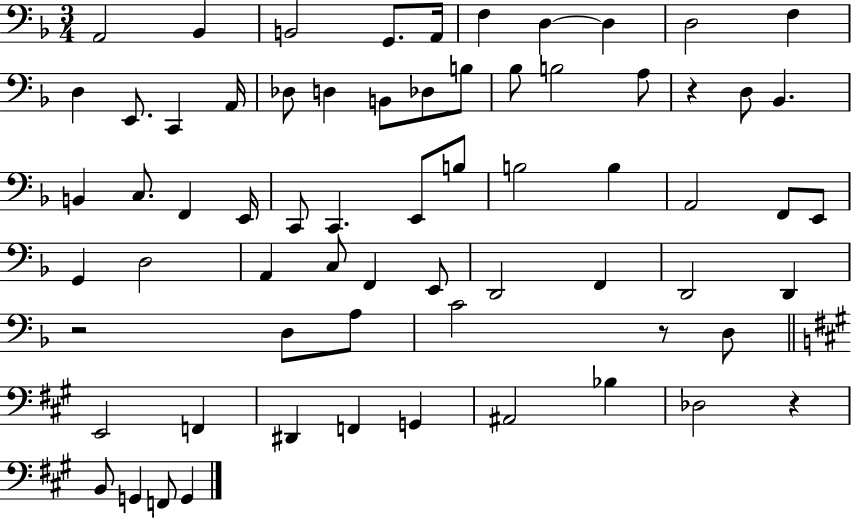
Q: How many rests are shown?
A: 4